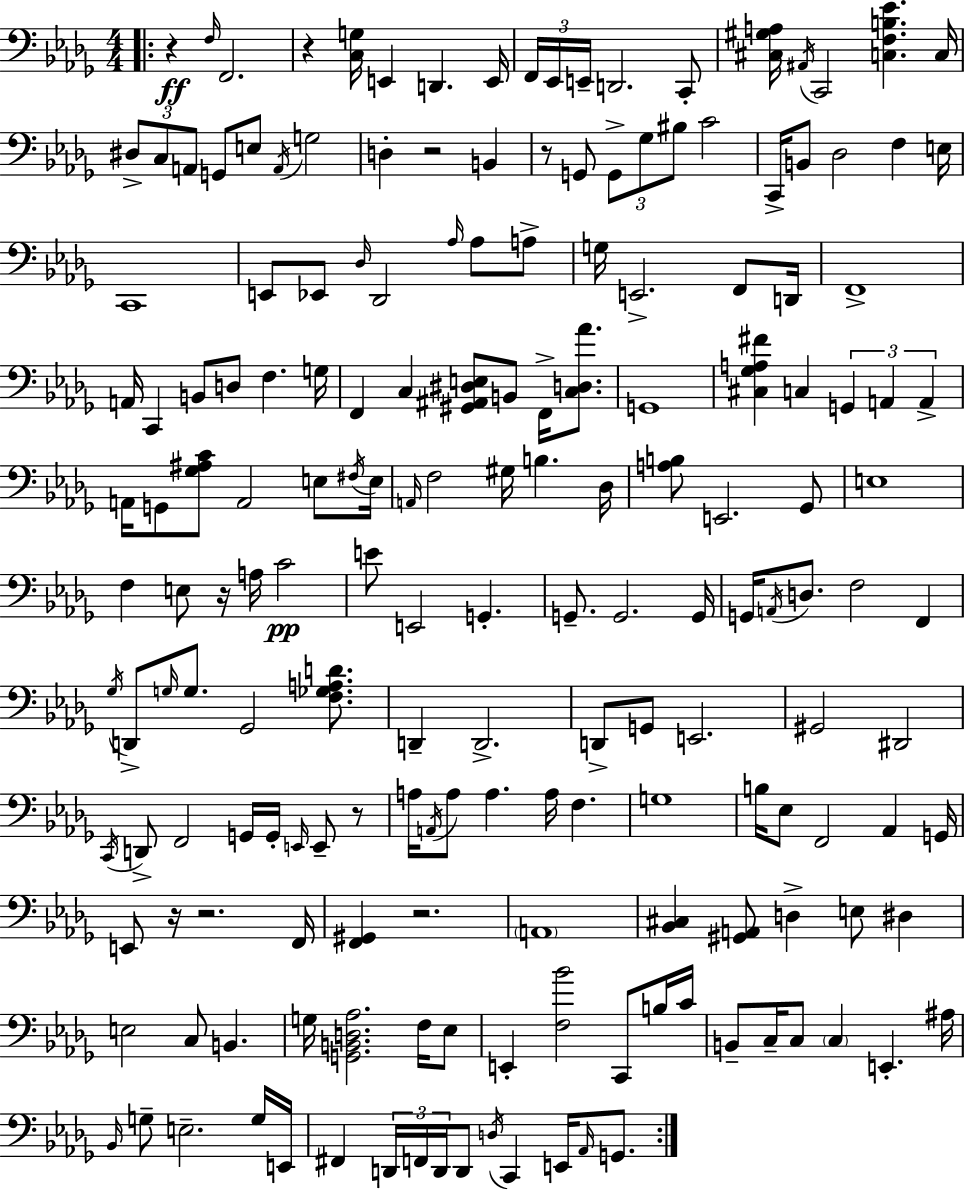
R/q {F3/s} F2/h. R/q [C3,G3]/s E2/q D2/q. E2/s 3(F2/s Eb2/s E2/s) D2/h. C2/e [C#3,G#3,A3]/s {A#2/s} C2/h [C3,F3,B3,Eb4]/q. C3/s 3(D#3/e C3/e A2/e) G2/e E3/e {A2/s} G3/h D3/q R/h B2/q R/e G2/e 3(G2/e Gb3/e B#3/e) C4/h C2/s B2/e Db3/h F3/q E3/s C2/w E2/e Eb2/e {Db3/s} Db2/h {Ab3/s} Ab3/e A3/e G3/s E2/h. F2/e D2/s F2/w A2/s C2/q B2/e D3/e F3/q. G3/s F2/q C3/q [G#2,A#2,D#3,E3]/e B2/e F2/s [C3,D3,Ab4]/e. G2/w [C#3,Gb3,A3,F#4]/q C3/q 3(G2/q A2/q A2/q) A2/s G2/e [Gb3,A#3,C4]/e A2/h E3/e {F#3/s} E3/s {A2/s} F3/h G#3/s B3/q. Db3/s [A3,B3]/e E2/h. Gb2/e E3/w F3/q E3/e R/s A3/s C4/h E4/e E2/h G2/q. G2/e. G2/h. G2/s G2/s {A2/s} D3/e. F3/h F2/q {Gb3/s} D2/e {G3/s} G3/e. Gb2/h [F3,Gb3,A3,D4]/e. D2/q D2/h. D2/e G2/e E2/h. G#2/h D#2/h {C2/s} D2/e F2/h G2/s G2/s {E2/s} E2/e R/e A3/s {A2/s} A3/e A3/q. A3/s F3/q. G3/w B3/s Eb3/e F2/h Ab2/q G2/s E2/e R/s R/h. F2/s [F2,G#2]/q R/h. A2/w [Bb2,C#3]/q [G#2,A2]/e D3/q E3/e D#3/q E3/h C3/e B2/q. G3/s [G2,B2,D3,Ab3]/h. F3/s Eb3/e E2/q [F3,Bb4]/h C2/e B3/s C4/s B2/e C3/s C3/e C3/q E2/q. A#3/s {Bb2/s} G3/e E3/h. G3/s E2/s F#2/q 3(D2/s F2/s D2/s) D2/e {D3/s} C2/q E2/s {Ab2/s} G2/e.